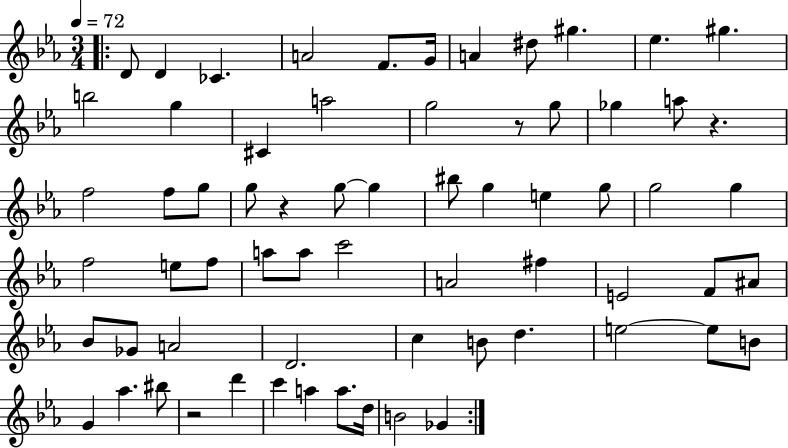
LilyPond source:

{
  \clef treble
  \numericTimeSignature
  \time 3/4
  \key ees \major
  \tempo 4 = 72
  \repeat volta 2 { \bar ".|:" d'8 d'4 ces'4. | a'2 f'8. g'16 | a'4 dis''8 gis''4. | ees''4. gis''4. | \break b''2 g''4 | cis'4 a''2 | g''2 r8 g''8 | ges''4 a''8 r4. | \break f''2 f''8 g''8 | g''8 r4 g''8~ g''4 | bis''8 g''4 e''4 g''8 | g''2 g''4 | \break f''2 e''8 f''8 | a''8 a''8 c'''2 | a'2 fis''4 | e'2 f'8 ais'8 | \break bes'8 ges'8 a'2 | d'2. | c''4 b'8 d''4. | e''2~ e''8 b'8 | \break g'4 aes''4. bis''8 | r2 d'''4 | c'''4 a''4 a''8. d''16 | b'2 ges'4 | \break }
}